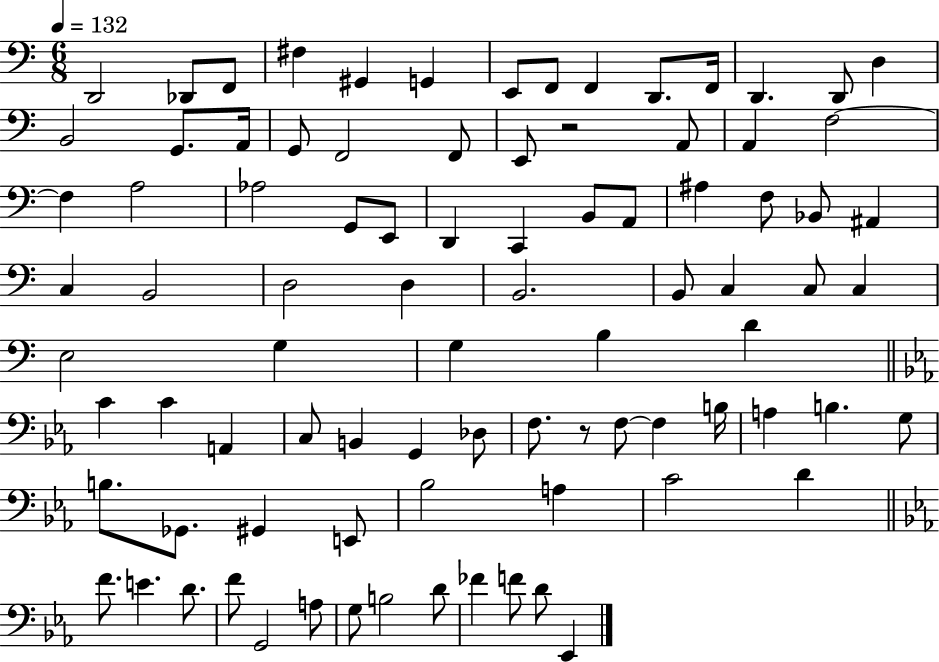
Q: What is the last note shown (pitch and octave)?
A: Eb2